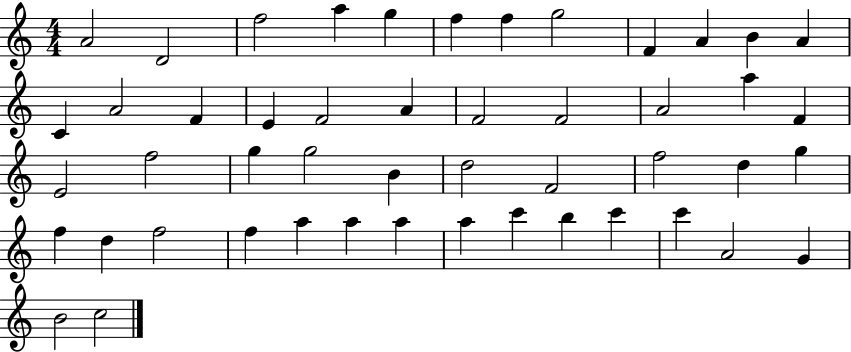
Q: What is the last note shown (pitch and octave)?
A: C5